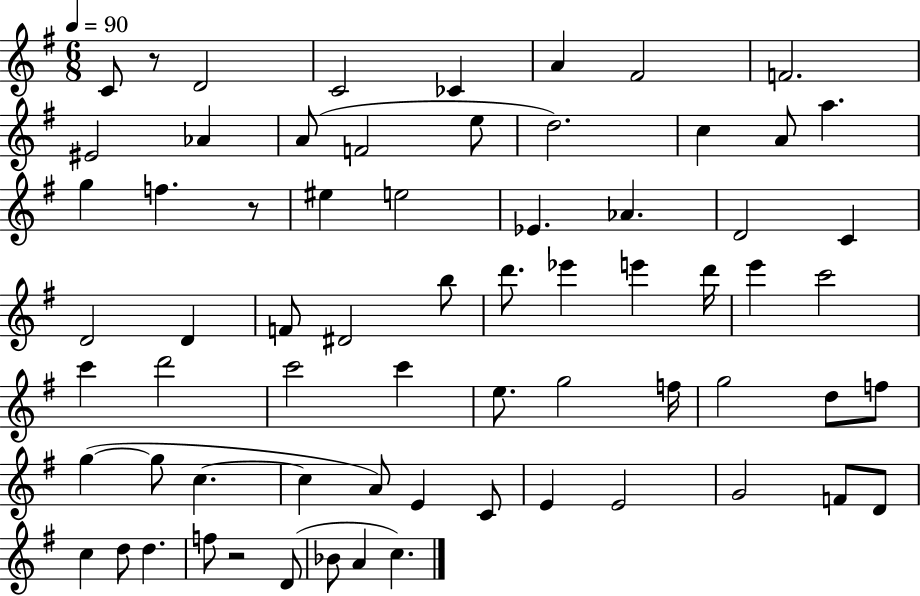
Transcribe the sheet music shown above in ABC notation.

X:1
T:
M:6/8
L:1/8
Q:1/4=90
K:G
C z D4 | C4 _C2 | A2 F4 | =F6 |
^E4 _A2 | (A =F4 e | d6) | c2 A a3 |
g2 =f3 z | ^e2 =e4 | _E3 _A3 | D4 C2 |
D4 D2 | =F ^D4 b | d'3/2 _e'2 =e'2 d'/2 | e'2 c'4 |
c'2 d'4 | c'4 c'2 | e3/2 g4 =f/2 | g4 d =f |
(g2- g c3- | c2 A) E2 C | E2 E4 | G4 =F D |
c2 d d3 | =f z4 (D | _B A2 c3) |]